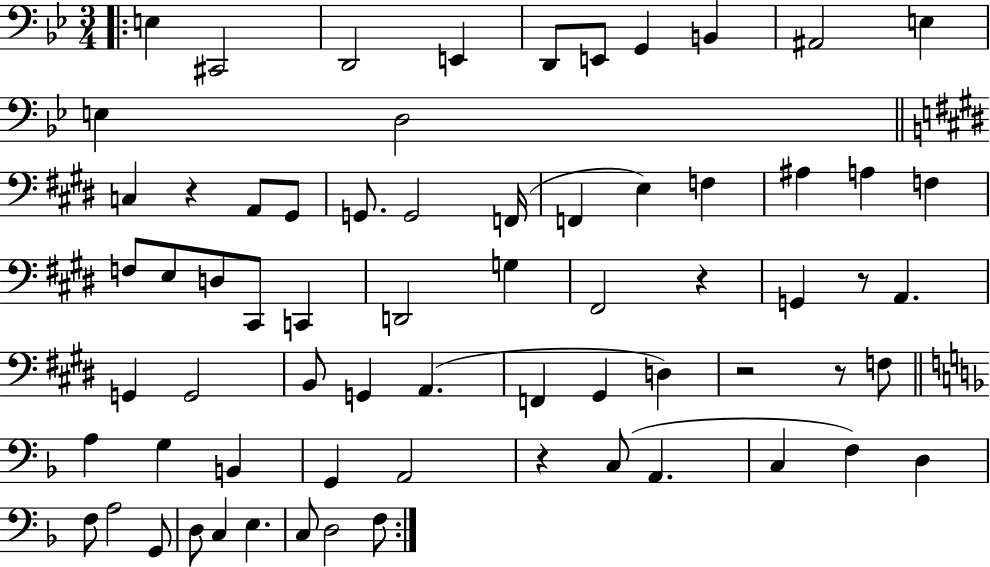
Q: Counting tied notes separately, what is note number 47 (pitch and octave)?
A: G2